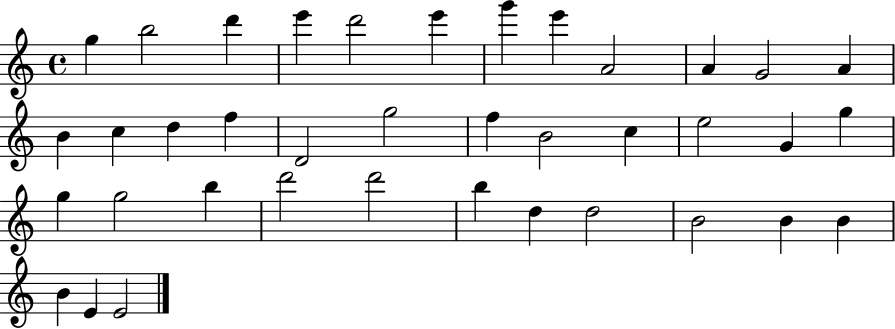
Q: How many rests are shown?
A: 0